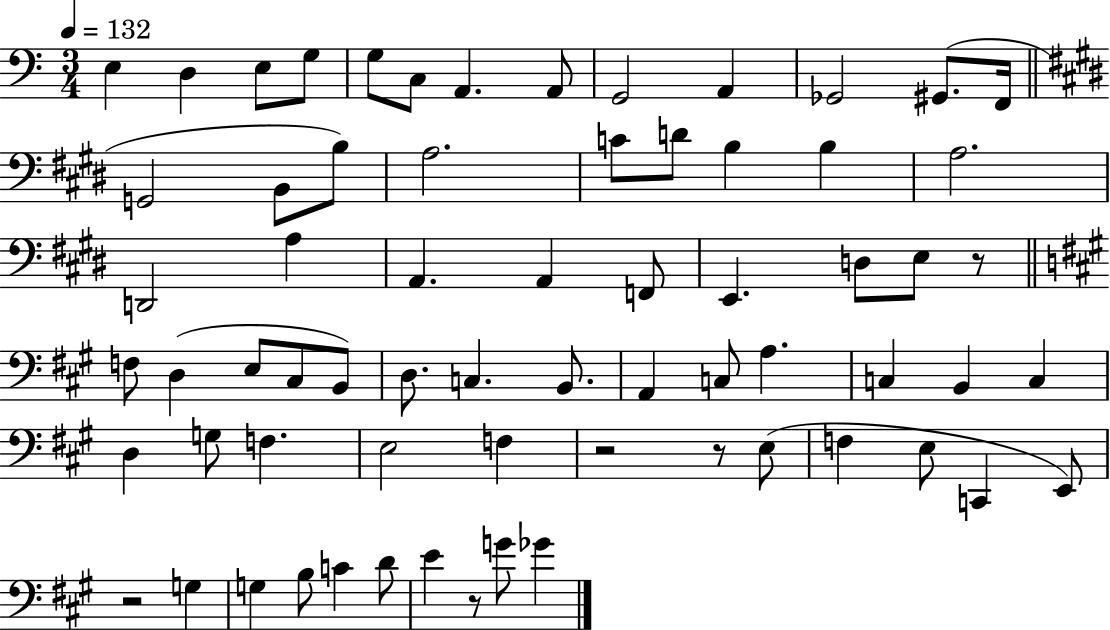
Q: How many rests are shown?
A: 5